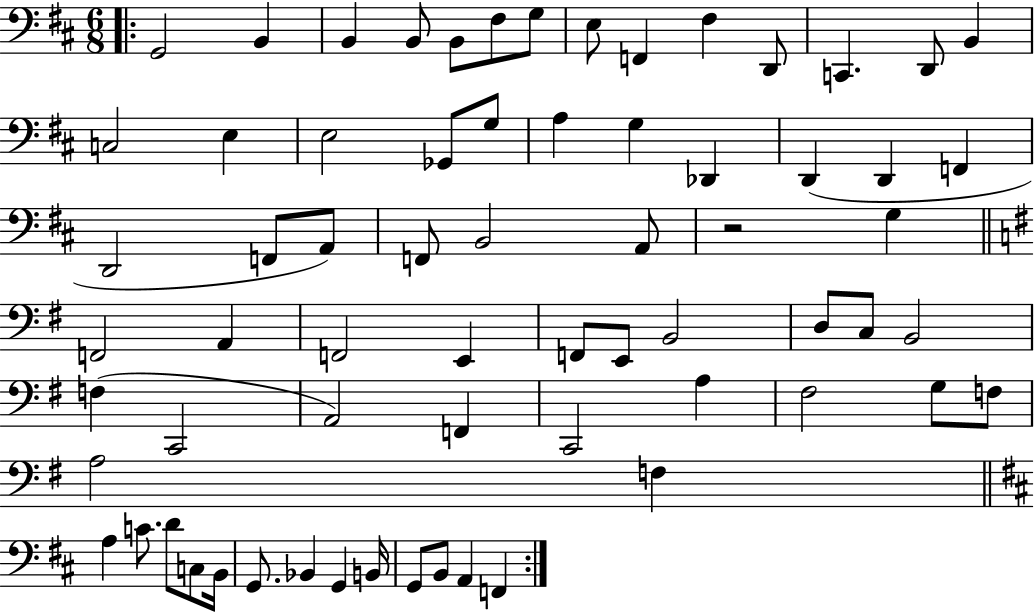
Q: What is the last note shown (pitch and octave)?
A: F2